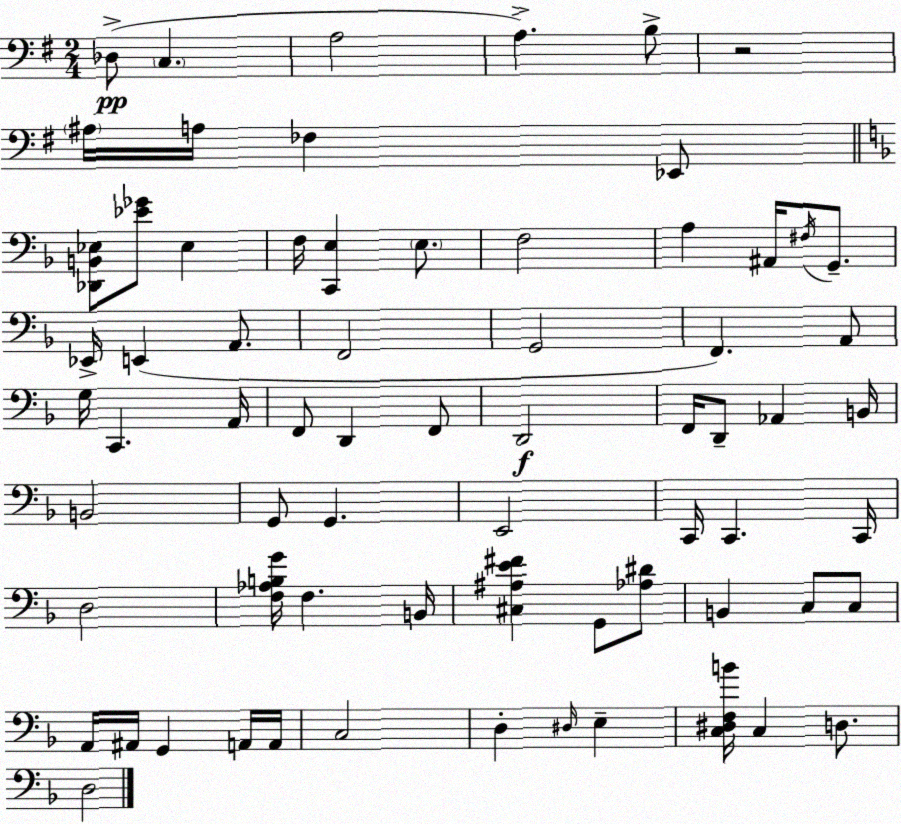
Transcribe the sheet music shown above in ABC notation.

X:1
T:
M:2/4
L:1/8
K:G clef=bass
(!pp!!accent!_D, C,3 | A,4 | !accent!A,3) !accent!B, | z4 |
^A,/2 =A,/2 _F,2 _E,, ||
K:F clef=bass
[_D,,=B,,_E,] [_E_G] _E,2 | F,/2 [C,,E,]2 E,3/2 | F,4 | A,2 ^A,,/2 {/^F,/2} !tenuto!G,,3/2 |
!accent!_E,,/2 (=E,,2 A,,3/2 | F,,4 | G,,4 | F,,3) A,, |
G,/2 C,,3 A,,/2 | F,, D,,2 F,, | !f!D,,4 | F,,/2 !tenuto!D,, _A,,2 =B,,/2 |
=B,,4 | G,, G,,3 | E,,4 | C,,/2 C,,3 C,,/2 |
D,4 | [F,_A,=B,G]/2 F,3 =B,,/2 | [^C,^A,E^F]2 G,, [_A,^D] | =B,,2 C, C, |
A,,/2 ^A,,/2 G,,2 =A,,/2 =A,,/2 | C,4 | .D,2 {^D,/2} !tenuto!E,2 | [C,^D,F,=B]/2 C,2 =D,3/2 |
D,4 |]